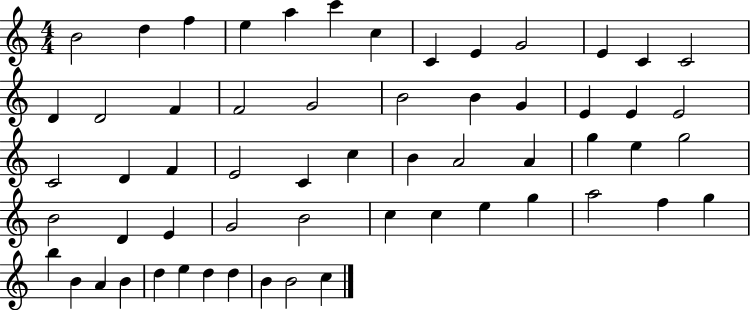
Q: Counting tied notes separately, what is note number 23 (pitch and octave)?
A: E4